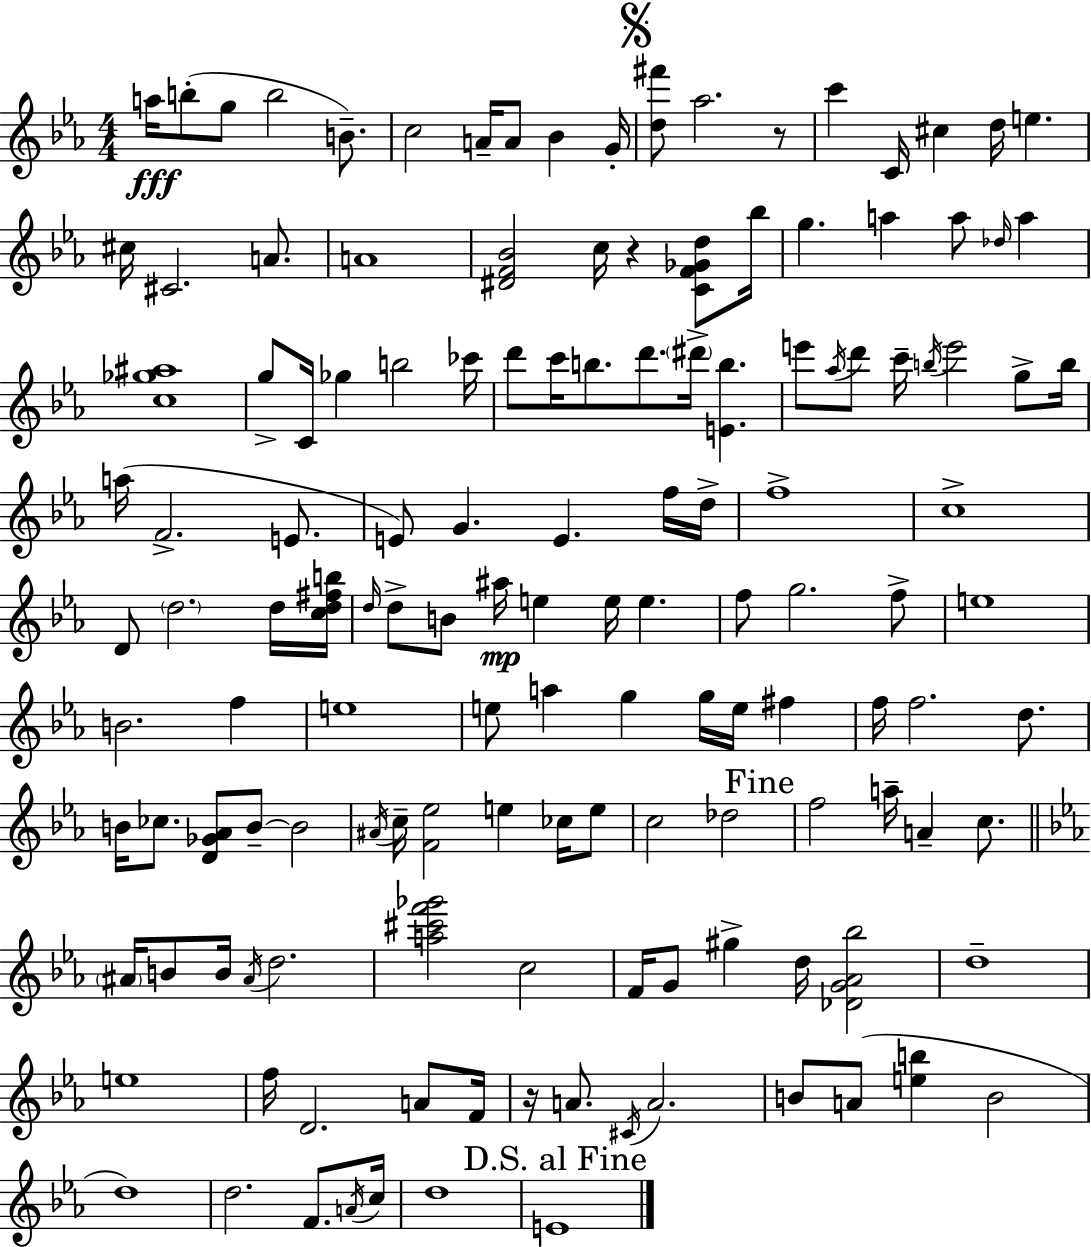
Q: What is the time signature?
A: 4/4